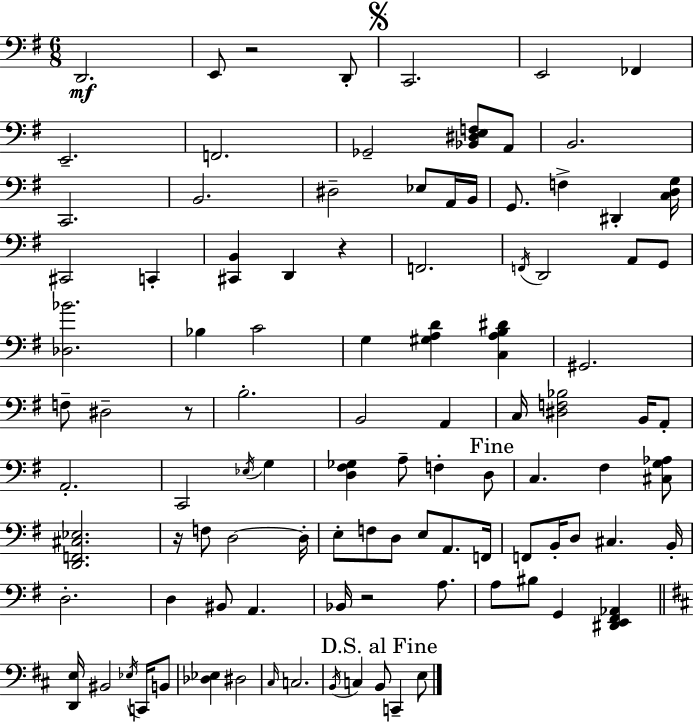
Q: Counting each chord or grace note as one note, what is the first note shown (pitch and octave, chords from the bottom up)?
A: D2